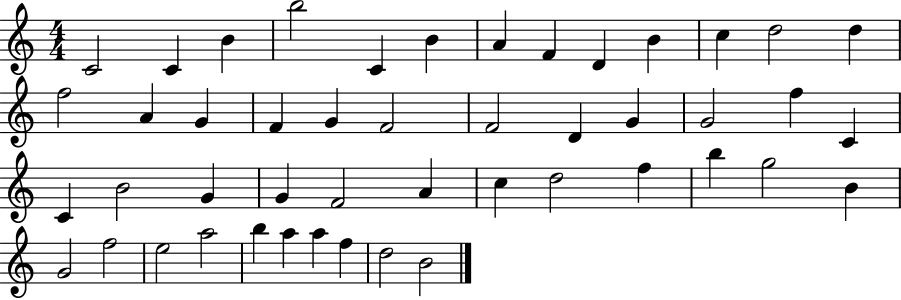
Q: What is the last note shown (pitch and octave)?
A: B4